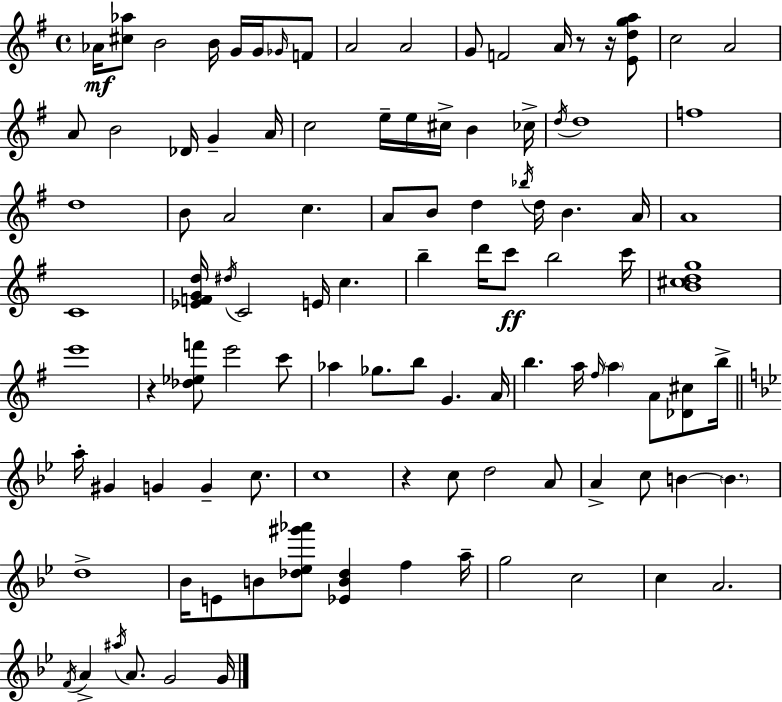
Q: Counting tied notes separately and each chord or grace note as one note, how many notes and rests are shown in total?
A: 105